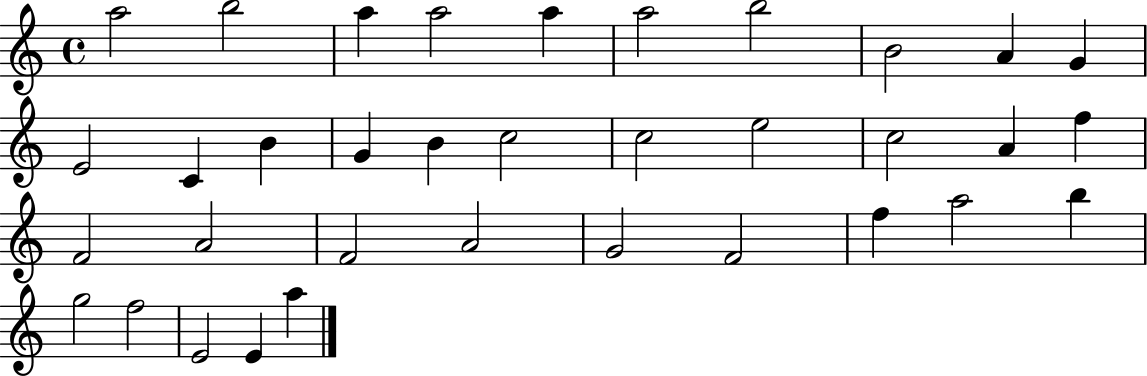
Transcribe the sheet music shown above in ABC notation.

X:1
T:
M:C
L:1/8
K:C
a4 b4 | a2 a4 a2 | a4 b4 | B4 A2 G2 |
E4 C2 B2 | G2 B2 c4 | c4 e4 | c4 A2 f2 |
F4 A4 | F4 A4 | G4 F4 | f2 a4 b2 |
g4 f4 | E4 E2 a2 |]